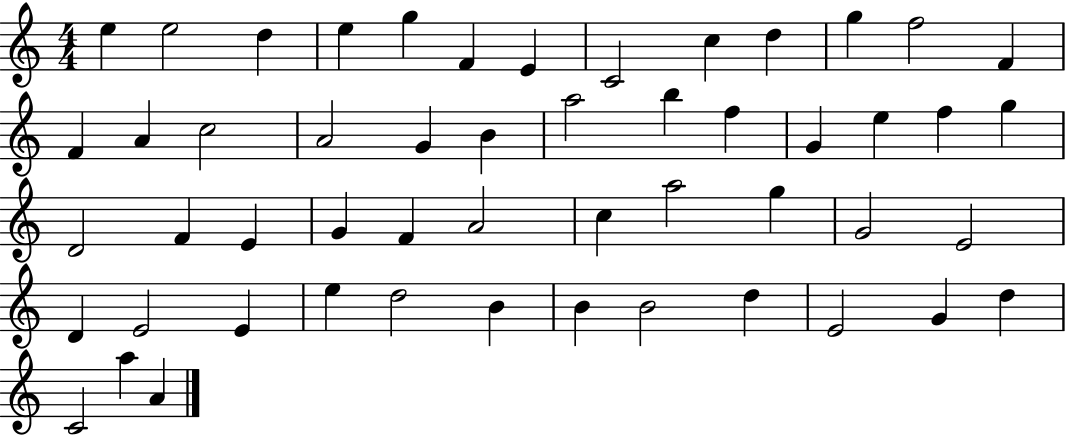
{
  \clef treble
  \numericTimeSignature
  \time 4/4
  \key c \major
  e''4 e''2 d''4 | e''4 g''4 f'4 e'4 | c'2 c''4 d''4 | g''4 f''2 f'4 | \break f'4 a'4 c''2 | a'2 g'4 b'4 | a''2 b''4 f''4 | g'4 e''4 f''4 g''4 | \break d'2 f'4 e'4 | g'4 f'4 a'2 | c''4 a''2 g''4 | g'2 e'2 | \break d'4 e'2 e'4 | e''4 d''2 b'4 | b'4 b'2 d''4 | e'2 g'4 d''4 | \break c'2 a''4 a'4 | \bar "|."
}